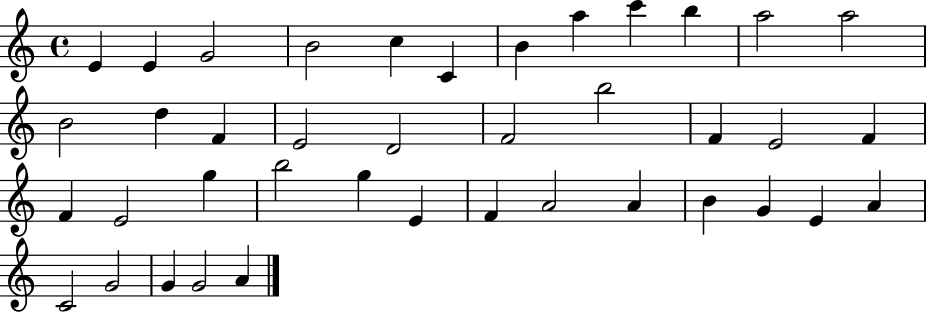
{
  \clef treble
  \time 4/4
  \defaultTimeSignature
  \key c \major
  e'4 e'4 g'2 | b'2 c''4 c'4 | b'4 a''4 c'''4 b''4 | a''2 a''2 | \break b'2 d''4 f'4 | e'2 d'2 | f'2 b''2 | f'4 e'2 f'4 | \break f'4 e'2 g''4 | b''2 g''4 e'4 | f'4 a'2 a'4 | b'4 g'4 e'4 a'4 | \break c'2 g'2 | g'4 g'2 a'4 | \bar "|."
}